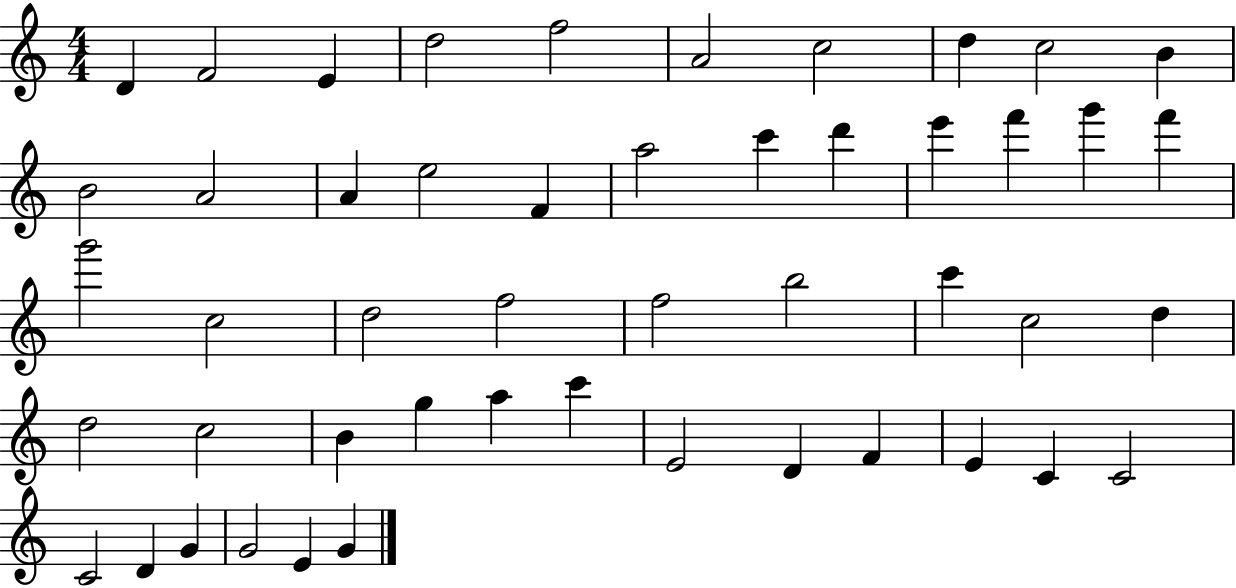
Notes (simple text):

D4/q F4/h E4/q D5/h F5/h A4/h C5/h D5/q C5/h B4/q B4/h A4/h A4/q E5/h F4/q A5/h C6/q D6/q E6/q F6/q G6/q F6/q G6/h C5/h D5/h F5/h F5/h B5/h C6/q C5/h D5/q D5/h C5/h B4/q G5/q A5/q C6/q E4/h D4/q F4/q E4/q C4/q C4/h C4/h D4/q G4/q G4/h E4/q G4/q